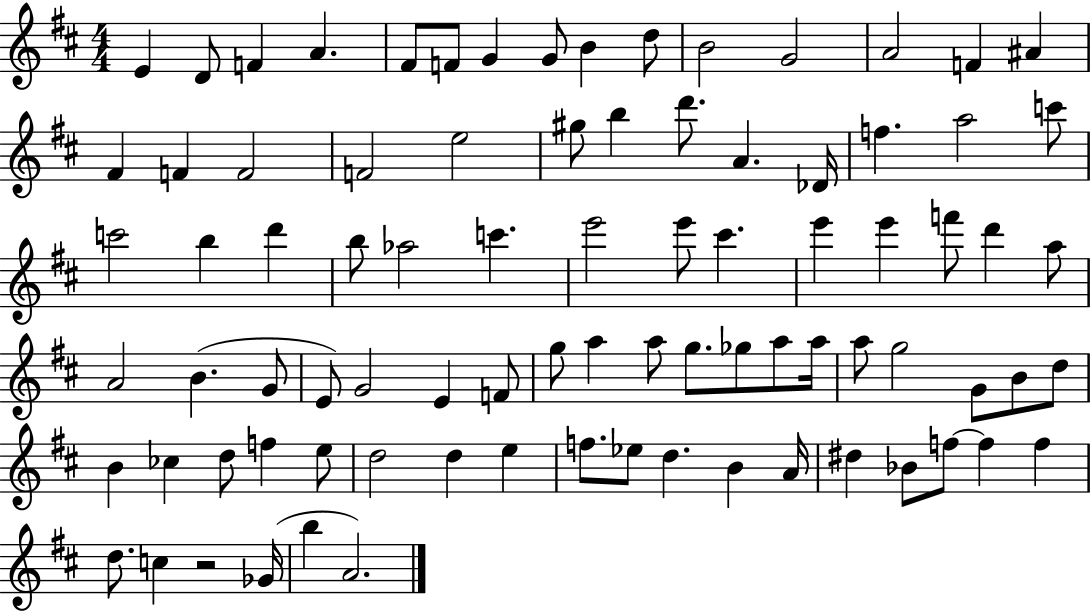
X:1
T:
M:4/4
L:1/8
K:D
E2 D =F2 A3 | F =F G2 G B2 d | B4 G4 | A4 =F2 ^A2 |
F2 =F2 =F4 | =F4 e4 | ^g b2 d'3/2 A3 _D/2 | =f3 a4 =c' |
=c'4 b2 d'2 | b _a4 =c'3 | e'4 e' c'3 | e'2 e'2 =f' d'2 a |
A4 (B3 G | E) G4 E2 =F | g a2 a g3/2 _g a a/2 | a g4 G B d |
B2 _c2 d =f2 e | d4 d2 e2 | =f3/2 _e d3 B2 A/2 | ^d2 _B =f- =f2 =f2 |
d3/2 =c2 z4 (_G/2 | b2 A6) |]